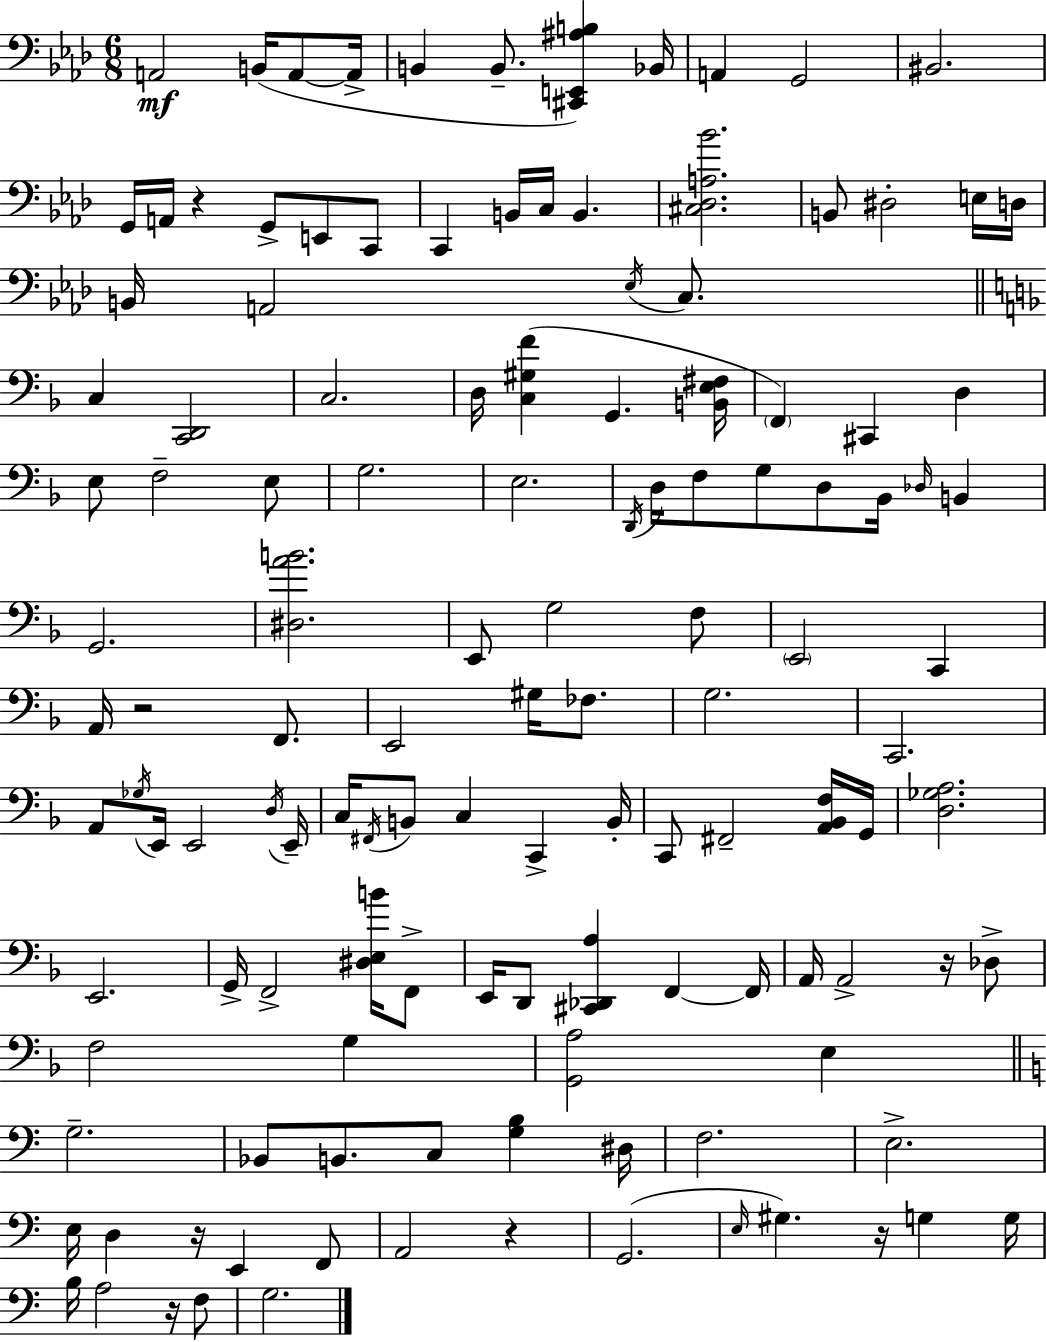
{
  \clef bass
  \numericTimeSignature
  \time 6/8
  \key f \minor
  a,2\mf b,16( a,8~ a,16-> | b,4 b,8.-- <cis, e, ais b>4) bes,16 | a,4 g,2 | bis,2. | \break g,16 a,16 r4 g,8-> e,8 c,8 | c,4 b,16 c16 b,4. | <cis des a bes'>2. | b,8 dis2-. e16 d16 | \break b,16 a,2 \acciaccatura { ees16 } c8. | \bar "||" \break \key f \major c4 <c, d,>2 | c2. | d16 <c gis f'>4( g,4. <b, e fis>16 | \parenthesize f,4) cis,4 d4 | \break e8 f2-- e8 | g2. | e2. | \acciaccatura { d,16 } d16 f8 g8 d8 bes,16 \grace { des16 } b,4 | \break g,2. | <dis a' b'>2. | e,8 g2 f8 | \parenthesize e,2 c,4 | \break a,16 r2 f,8. | e,2 gis16 fes8. | g2. | c,2. | \break a,8 \acciaccatura { ges16 } e,16 e,2 \acciaccatura { d16 } e,16-- | c16 \acciaccatura { fis,16 } b,8 c4 c,4-> b,16-. | c,8 fis,2-- <a, bes, f>16 g,16 | <d ges a>2. | \break e,2. | g,16-> f,2-> <dis e b'>16 f,8-> | e,16 d,8 <cis, des, a>4 f,4~ f,16 | a,16 a,2-> r16 des8-> | \break f2 g4 | <g, a>2 e4 | \bar "||" \break \key c \major g2.-- | bes,8 b,8. c8 <g b>4 dis16 | f2. | e2.-> | \break e16 d4 r16 e,4 f,8 | a,2 r4 | g,2.( | \grace { e16 } gis4.) r16 g4 g16 | \break b16 a2 r16 f8 | g2. | \bar "|."
}